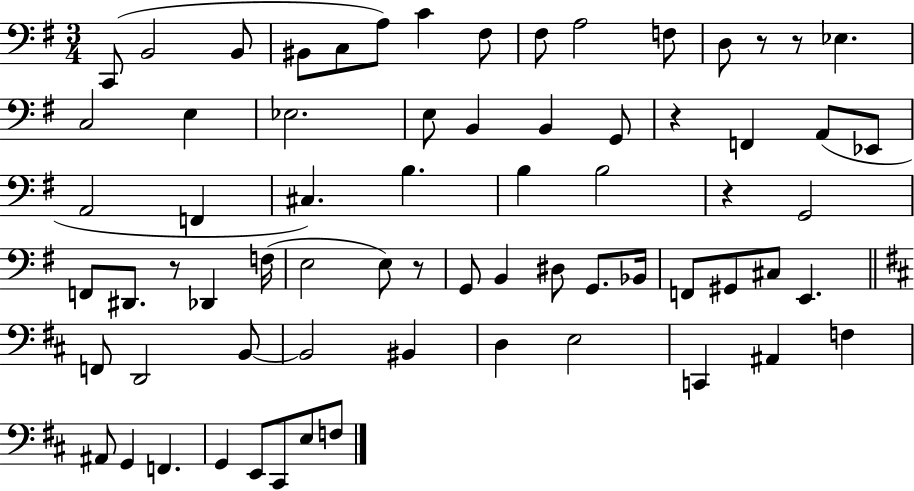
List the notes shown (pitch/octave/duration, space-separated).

C2/e B2/h B2/e B#2/e C3/e A3/e C4/q F#3/e F#3/e A3/h F3/e D3/e R/e R/e Eb3/q. C3/h E3/q Eb3/h. E3/e B2/q B2/q G2/e R/q F2/q A2/e Eb2/e A2/h F2/q C#3/q. B3/q. B3/q B3/h R/q G2/h F2/e D#2/e. R/e Db2/q F3/s E3/h E3/e R/e G2/e B2/q D#3/e G2/e. Bb2/s F2/e G#2/e C#3/e E2/q. F2/e D2/h B2/e B2/h B#2/q D3/q E3/h C2/q A#2/q F3/q A#2/e G2/q F2/q. G2/q E2/e C#2/e E3/e F3/e